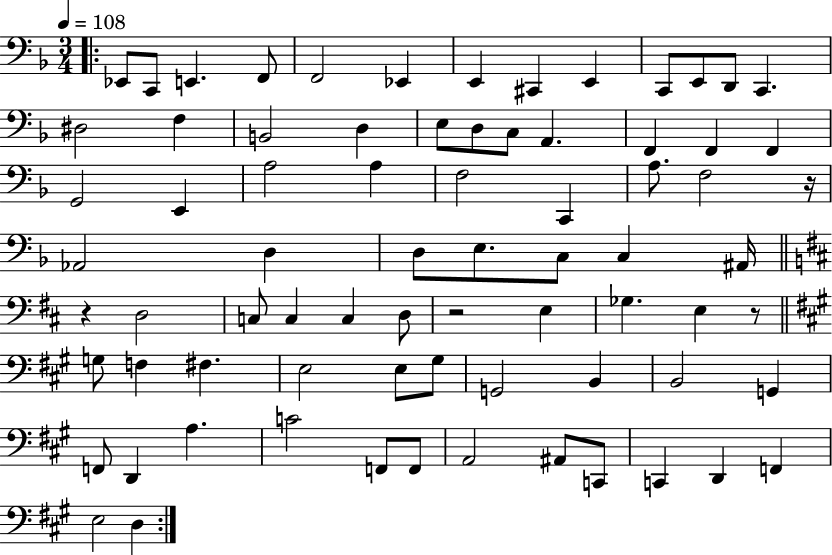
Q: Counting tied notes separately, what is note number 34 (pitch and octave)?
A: D3